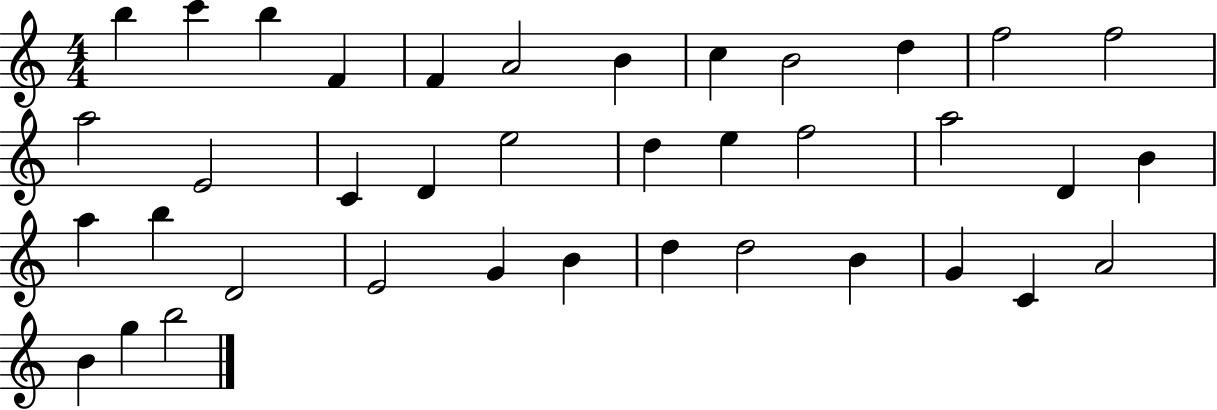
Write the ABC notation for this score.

X:1
T:
M:4/4
L:1/8
K:C
b2 c'2 b2 F2 | F2 A4 B2 | c2 B4 d2 | f4 f4 |
a4 E4 | C2 D2 e4 | d2 e2 f4 | a4 D2 B2 |
a2 b2 D4 | E4 G2 B2 | d2 d4 B2 | G2 C2 A4 |
B2 g2 b4 |]